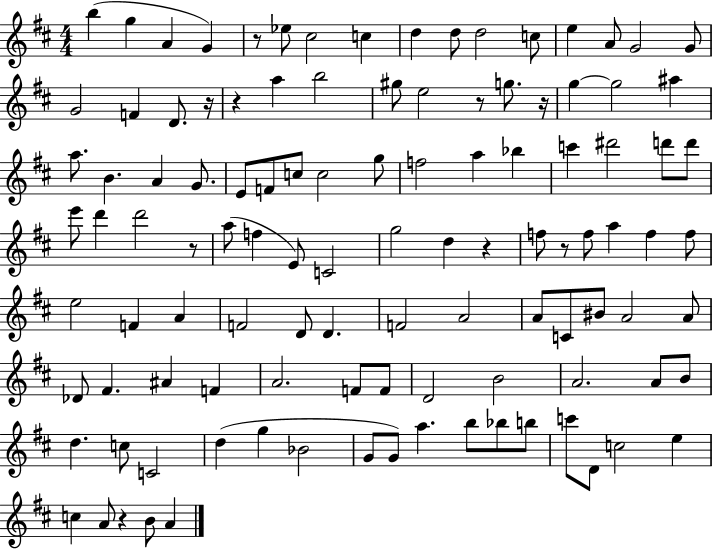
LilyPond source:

{
  \clef treble
  \numericTimeSignature
  \time 4/4
  \key d \major
  b''4( g''4 a'4 g'4) | r8 ees''8 cis''2 c''4 | d''4 d''8 d''2 c''8 | e''4 a'8 g'2 g'8 | \break g'2 f'4 d'8. r16 | r4 a''4 b''2 | gis''8 e''2 r8 g''8. r16 | g''4~ g''2 ais''4 | \break a''8. b'4. a'4 g'8. | e'8 f'8 c''8 c''2 g''8 | f''2 a''4 bes''4 | c'''4 dis'''2 d'''8 d'''8 | \break e'''8 d'''4 d'''2 r8 | a''8( f''4 e'8) c'2 | g''2 d''4 r4 | f''8 r8 f''8 a''4 f''4 f''8 | \break e''2 f'4 a'4 | f'2 d'8 d'4. | f'2 a'2 | a'8 c'8 bis'8 a'2 a'8 | \break des'8 fis'4. ais'4 f'4 | a'2. f'8 f'8 | d'2 b'2 | a'2. a'8 b'8 | \break d''4. c''8 c'2 | d''4( g''4 bes'2 | g'8 g'8) a''4. b''8 bes''8 b''8 | c'''8 d'8 c''2 e''4 | \break c''4 a'8 r4 b'8 a'4 | \bar "|."
}